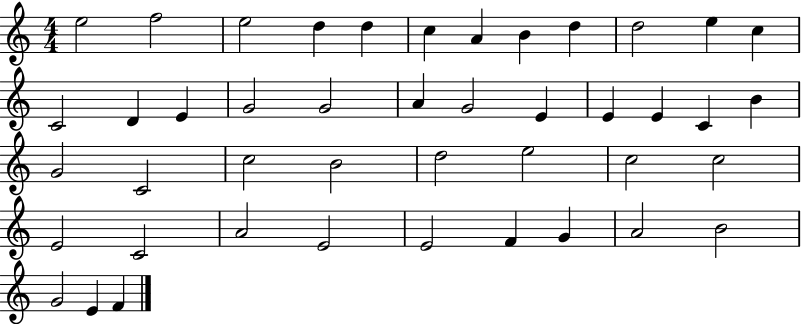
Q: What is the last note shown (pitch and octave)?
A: F4